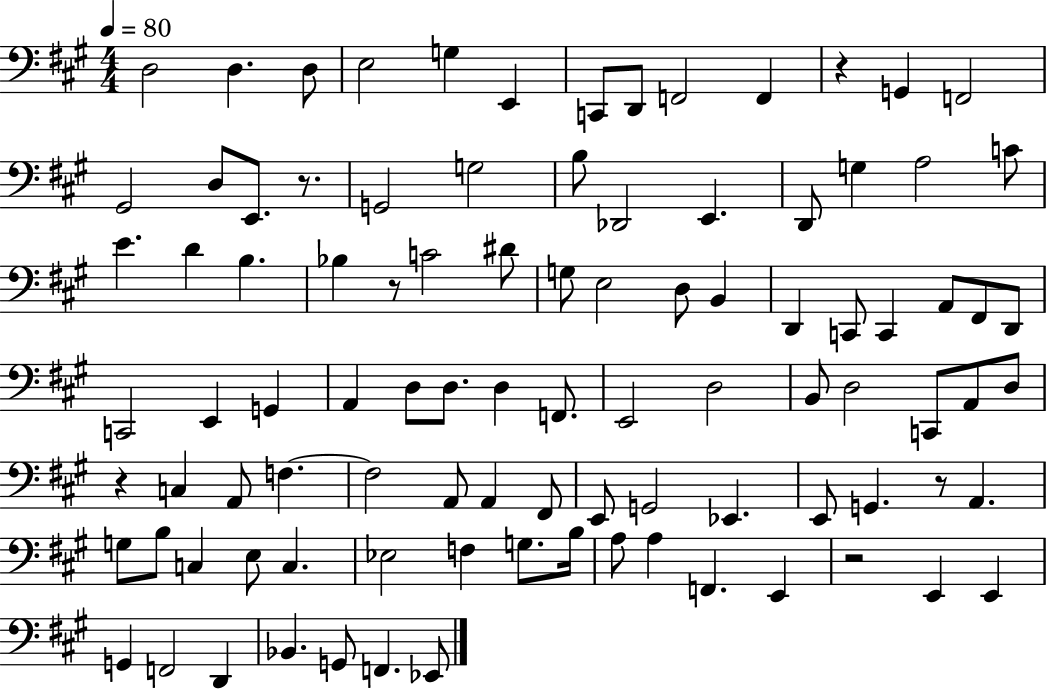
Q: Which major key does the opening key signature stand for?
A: A major